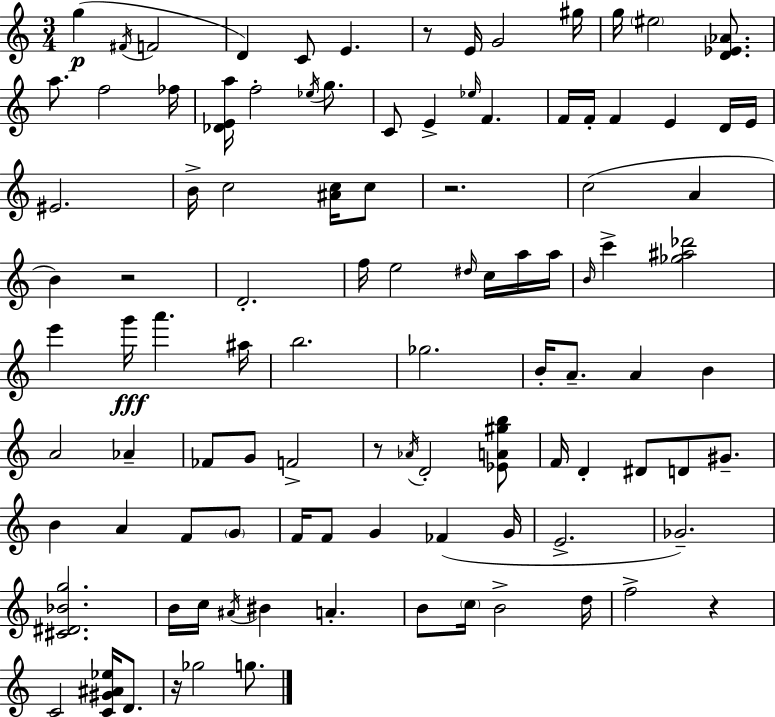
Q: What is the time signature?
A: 3/4